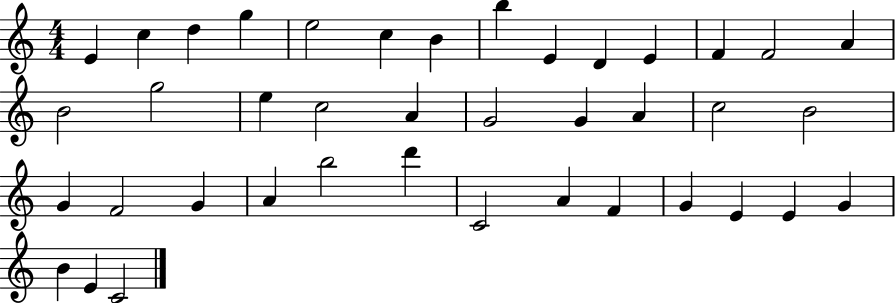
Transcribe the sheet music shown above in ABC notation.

X:1
T:
M:4/4
L:1/8
K:C
E2 c2 d2 g2 | e4 c2 B2 | b2 E2 D2 E2 | F2 F4 A2 |
B4 g4 | e2 c4 A2 | G4 G2 A2 | c4 B4 |
G2 F4 G2 | A2 b4 d'2 | C4 A2 F2 | G2 E2 E2 G2 |
B2 E2 C4 |]